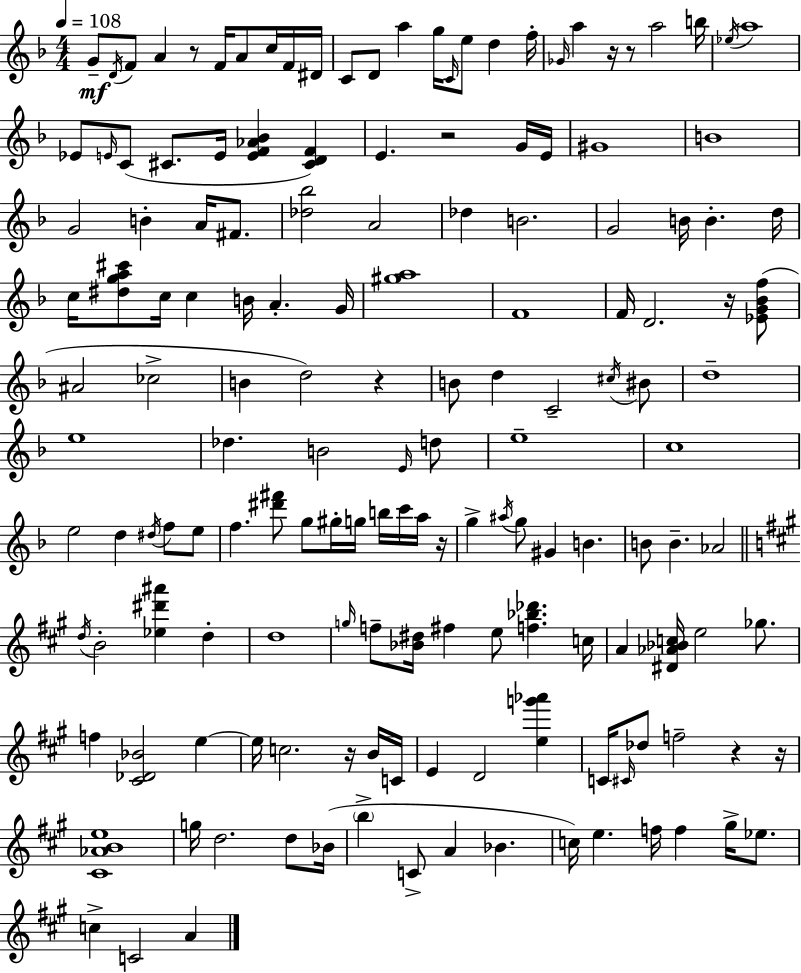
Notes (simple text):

G4/e {D4/s} F4/e A4/q R/e F4/s A4/e C5/s F4/s D#4/s C4/e D4/e A5/q G5/s {C4/s} E5/e D5/q F5/s {Gb4/s} A5/q R/s R/e A5/h B5/s {Eb5/s} A5/w Eb4/e {E4/s} C4/e C#4/e. E4/s [E4,F4,Ab4,Bb4]/q [C#4,D4,F4]/q E4/q. R/h G4/s E4/s G#4/w B4/w G4/h B4/q A4/s F#4/e. [Db5,Bb5]/h A4/h Db5/q B4/h. G4/h B4/s B4/q. D5/s C5/s [D#5,G5,A5,C#6]/e C5/s C5/q B4/s A4/q. G4/s [G#5,A5]/w F4/w F4/s D4/h. R/s [Eb4,G4,Bb4,F5]/e A#4/h Cb5/h B4/q D5/h R/q B4/e D5/q C4/h {C#5/s} B#4/e D5/w E5/w Db5/q. B4/h {E4/s} D5/e E5/w C5/w E5/h D5/q {D#5/s} F5/e E5/e F5/q. [D#6,F#6]/e G5/e G#5/s G5/s B5/s C6/s A5/s R/s G5/q {A#5/s} G5/e G#4/q B4/q. B4/e B4/q. Ab4/h {D5/s} B4/h [Eb5,D#6,A#6]/q D5/q D5/w {G5/s} F5/e [Bb4,D#5]/s F#5/q E5/e [F5,Bb5,Db6]/q. C5/s A4/q [D#4,Ab4,Bb4,C5]/s E5/h Gb5/e. F5/q [C#4,Db4,Bb4]/h E5/q E5/s C5/h. R/s B4/s C4/s E4/q D4/h [E5,G6,Ab6]/q C4/s {C#4/s} Db5/e F5/h R/q R/s [C#4,Ab4,B4,E5]/w G5/s D5/h. D5/e Bb4/s B5/q C4/e A4/q Bb4/q. C5/s E5/q. F5/s F5/q G#5/s Eb5/e. C5/q C4/h A4/q